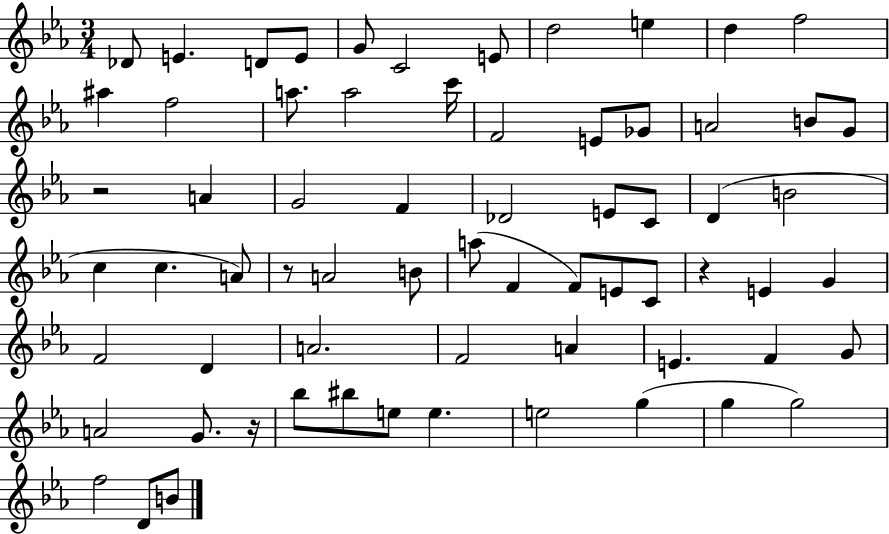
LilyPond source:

{
  \clef treble
  \numericTimeSignature
  \time 3/4
  \key ees \major
  des'8 e'4. d'8 e'8 | g'8 c'2 e'8 | d''2 e''4 | d''4 f''2 | \break ais''4 f''2 | a''8. a''2 c'''16 | f'2 e'8 ges'8 | a'2 b'8 g'8 | \break r2 a'4 | g'2 f'4 | des'2 e'8 c'8 | d'4( b'2 | \break c''4 c''4. a'8) | r8 a'2 b'8 | a''8( f'4 f'8) e'8 c'8 | r4 e'4 g'4 | \break f'2 d'4 | a'2. | f'2 a'4 | e'4. f'4 g'8 | \break a'2 g'8. r16 | bes''8 bis''8 e''8 e''4. | e''2 g''4( | g''4 g''2) | \break f''2 d'8 b'8 | \bar "|."
}